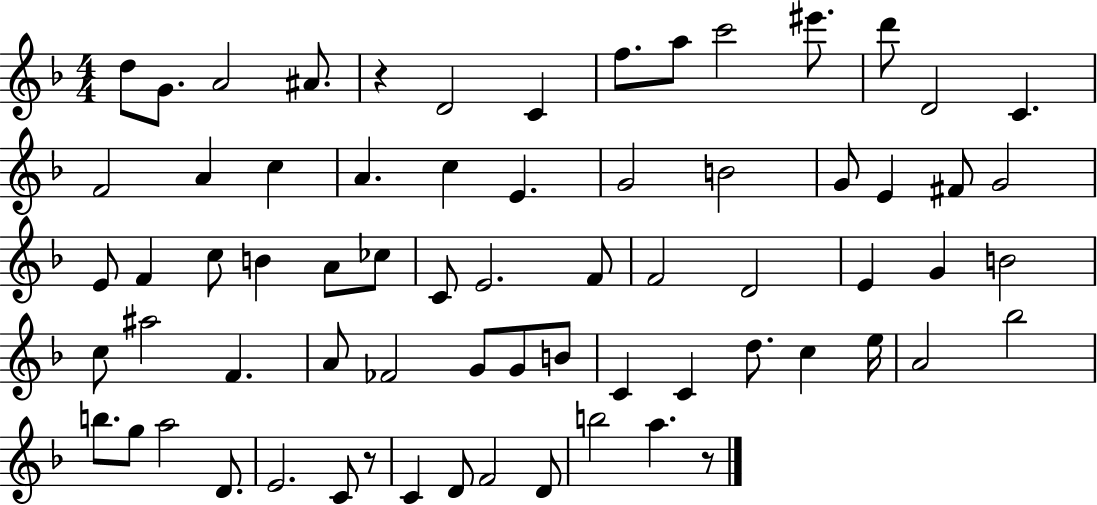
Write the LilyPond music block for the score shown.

{
  \clef treble
  \numericTimeSignature
  \time 4/4
  \key f \major
  d''8 g'8. a'2 ais'8. | r4 d'2 c'4 | f''8. a''8 c'''2 eis'''8. | d'''8 d'2 c'4. | \break f'2 a'4 c''4 | a'4. c''4 e'4. | g'2 b'2 | g'8 e'4 fis'8 g'2 | \break e'8 f'4 c''8 b'4 a'8 ces''8 | c'8 e'2. f'8 | f'2 d'2 | e'4 g'4 b'2 | \break c''8 ais''2 f'4. | a'8 fes'2 g'8 g'8 b'8 | c'4 c'4 d''8. c''4 e''16 | a'2 bes''2 | \break b''8. g''8 a''2 d'8. | e'2. c'8 r8 | c'4 d'8 f'2 d'8 | b''2 a''4. r8 | \break \bar "|."
}